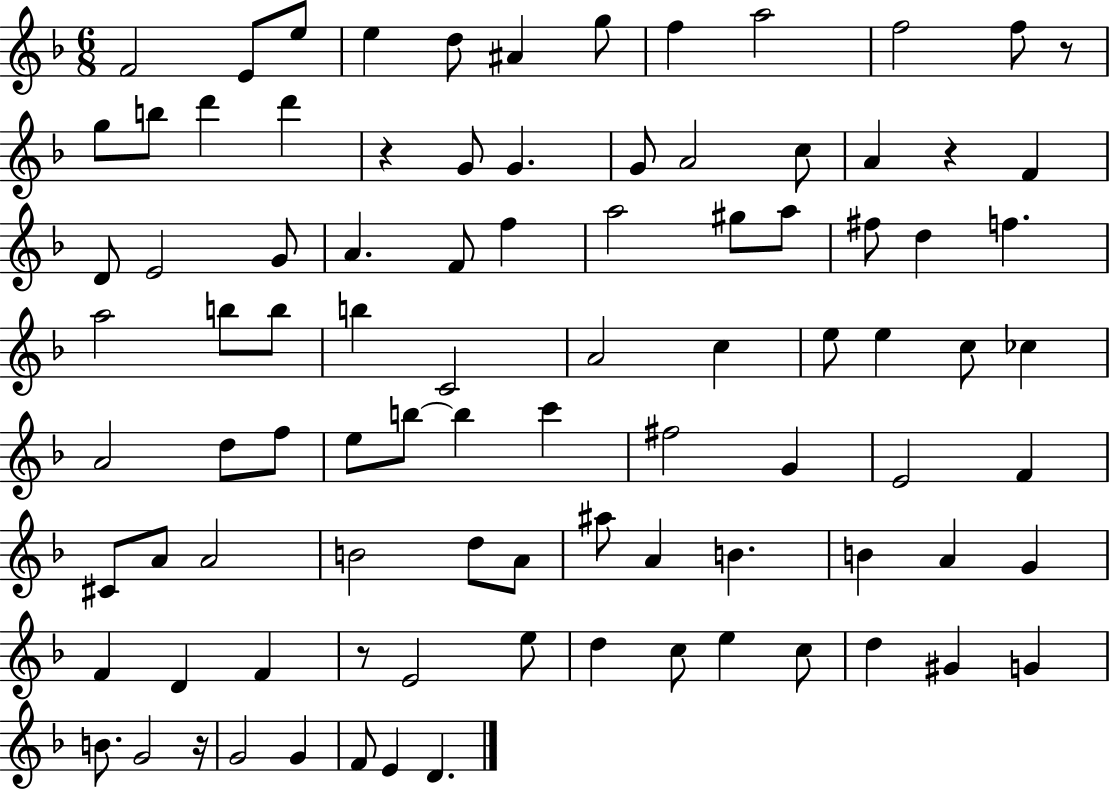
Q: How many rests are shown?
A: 5